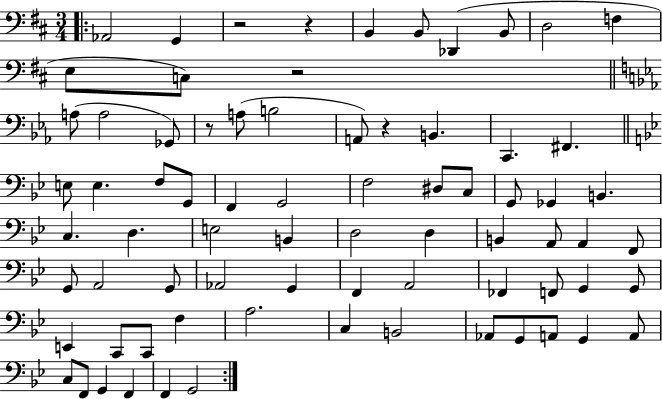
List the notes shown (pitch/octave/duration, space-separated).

Ab2/h G2/q R/h R/q B2/q B2/e Db2/q B2/e D3/h F3/q E3/e C3/e R/h A3/e A3/h Gb2/e R/e A3/e B3/h A2/e R/q B2/q. C2/q. F#2/q. E3/e E3/q. F3/e G2/e F2/q G2/h F3/h D#3/e C3/e G2/e Gb2/q B2/q. C3/q. D3/q. E3/h B2/q D3/h D3/q B2/q A2/e A2/q F2/e G2/e A2/h G2/e Ab2/h G2/q F2/q A2/h Fb2/q F2/e G2/q G2/e E2/q C2/e C2/e F3/q A3/h. C3/q B2/h Ab2/e G2/e A2/e G2/q A2/e C3/e F2/e G2/q F2/q F2/q G2/h